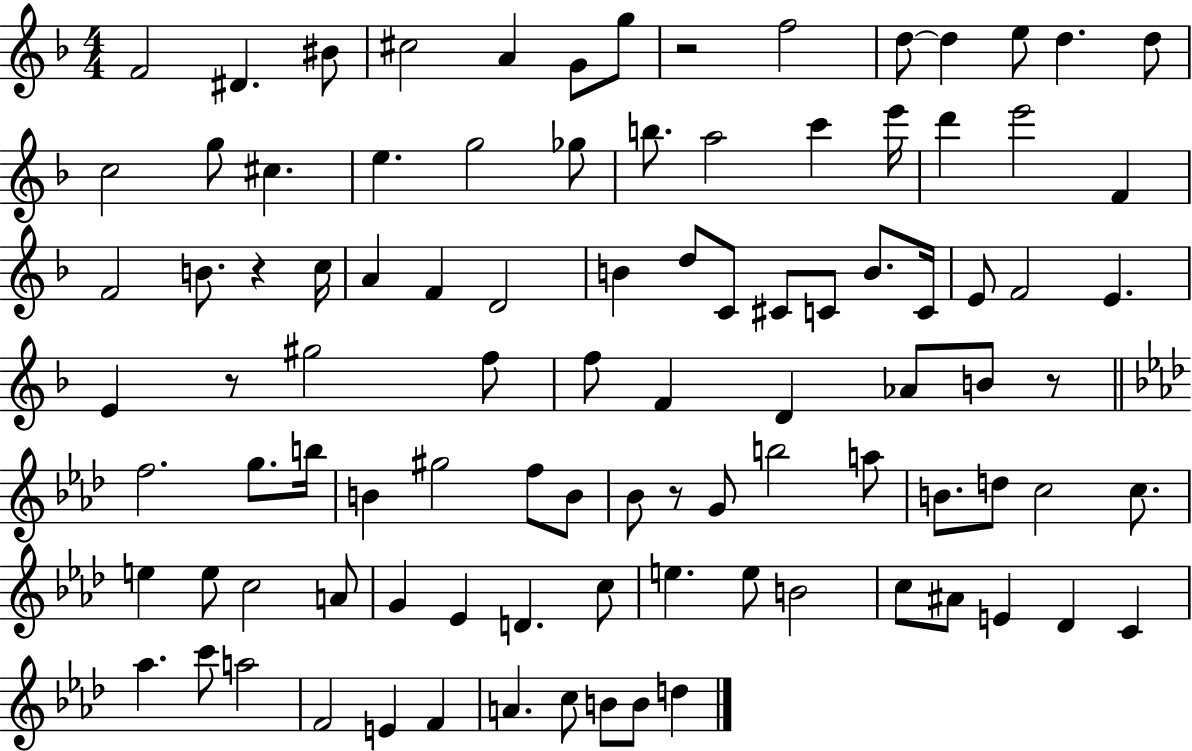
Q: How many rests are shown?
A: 5